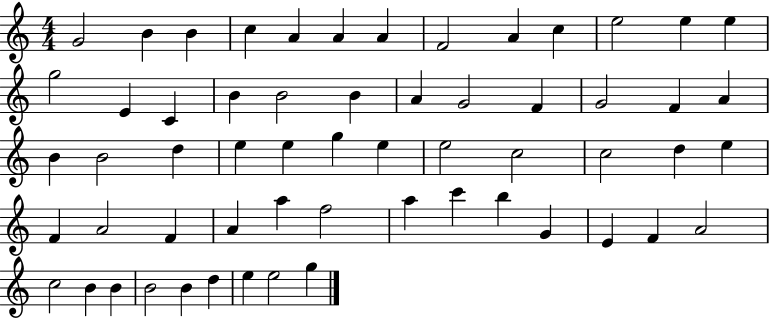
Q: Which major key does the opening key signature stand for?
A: C major